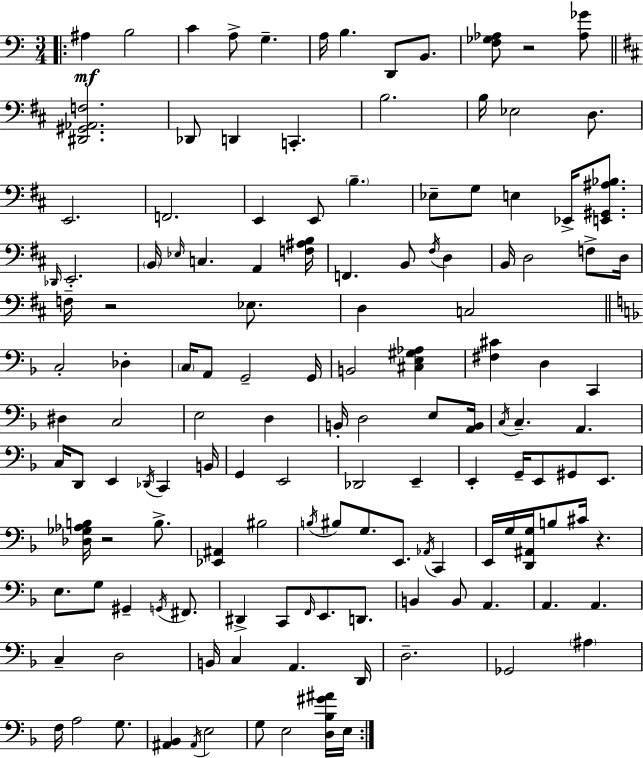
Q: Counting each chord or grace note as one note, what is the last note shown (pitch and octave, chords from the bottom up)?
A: E3